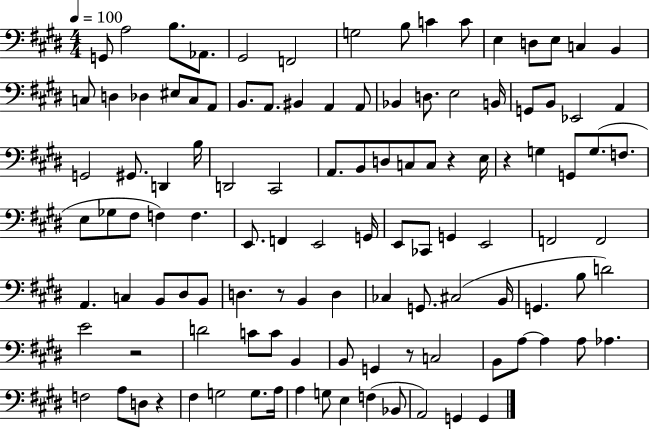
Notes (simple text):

G2/e A3/h B3/e. Ab2/e. G#2/h F2/h G3/h B3/e C4/q C4/e E3/q D3/e E3/e C3/q B2/q C3/e D3/q Db3/q E#3/e C3/e A2/e B2/e. A2/e. B#2/q A2/q A2/e Bb2/q D3/e. E3/h B2/s G2/e B2/e Eb2/h A2/q G2/h G#2/e. D2/q B3/s D2/h C#2/h A2/e. B2/e D3/e C3/e C3/e R/q E3/s R/q G3/q G2/e G3/e. F3/e. E3/e Gb3/e F#3/e F3/q F3/q. E2/e. F2/q E2/h G2/s E2/e Cb2/e G2/q E2/h F2/h F2/h A2/q. C3/q B2/e D#3/e B2/e D3/q. R/e B2/q D3/q Cb3/q G2/e. C#3/h B2/s G2/q. B3/e D4/h E4/h R/h D4/h C4/e C4/e B2/q B2/e G2/q R/e C3/h B2/e A3/e A3/q A3/e Ab3/q. F3/h A3/e D3/e R/q F#3/q G3/h G3/e. A3/s A3/q G3/e E3/q F3/q Bb2/e A2/h G2/q G2/q